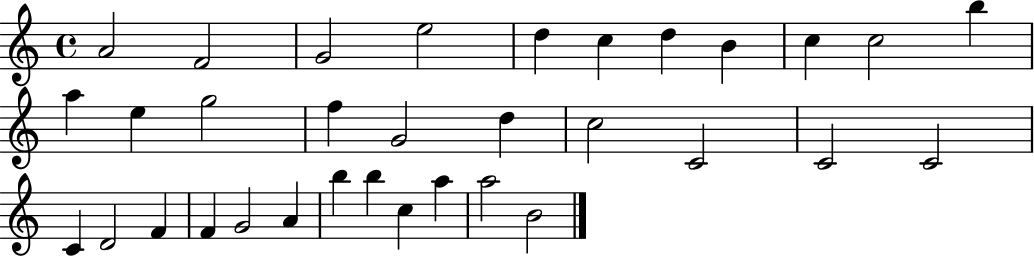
{
  \clef treble
  \time 4/4
  \defaultTimeSignature
  \key c \major
  a'2 f'2 | g'2 e''2 | d''4 c''4 d''4 b'4 | c''4 c''2 b''4 | \break a''4 e''4 g''2 | f''4 g'2 d''4 | c''2 c'2 | c'2 c'2 | \break c'4 d'2 f'4 | f'4 g'2 a'4 | b''4 b''4 c''4 a''4 | a''2 b'2 | \break \bar "|."
}